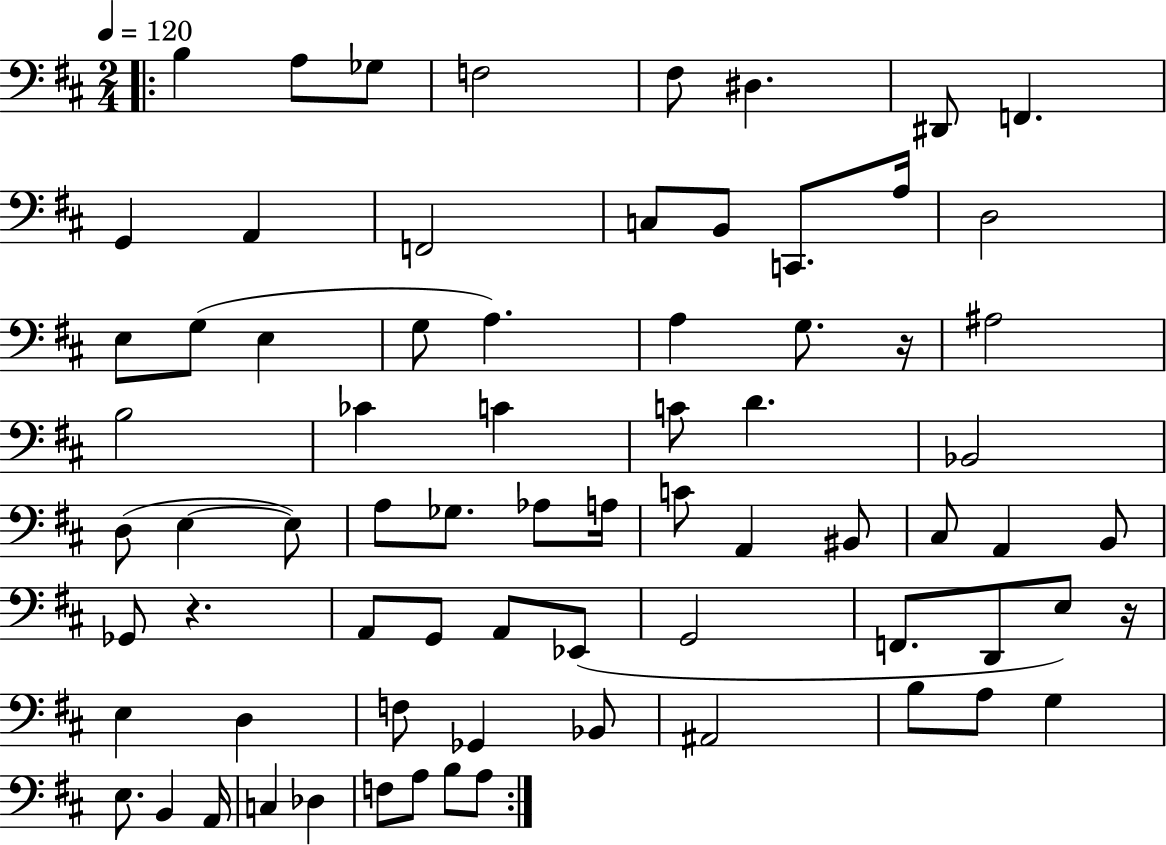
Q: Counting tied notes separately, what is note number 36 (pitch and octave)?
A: Ab3